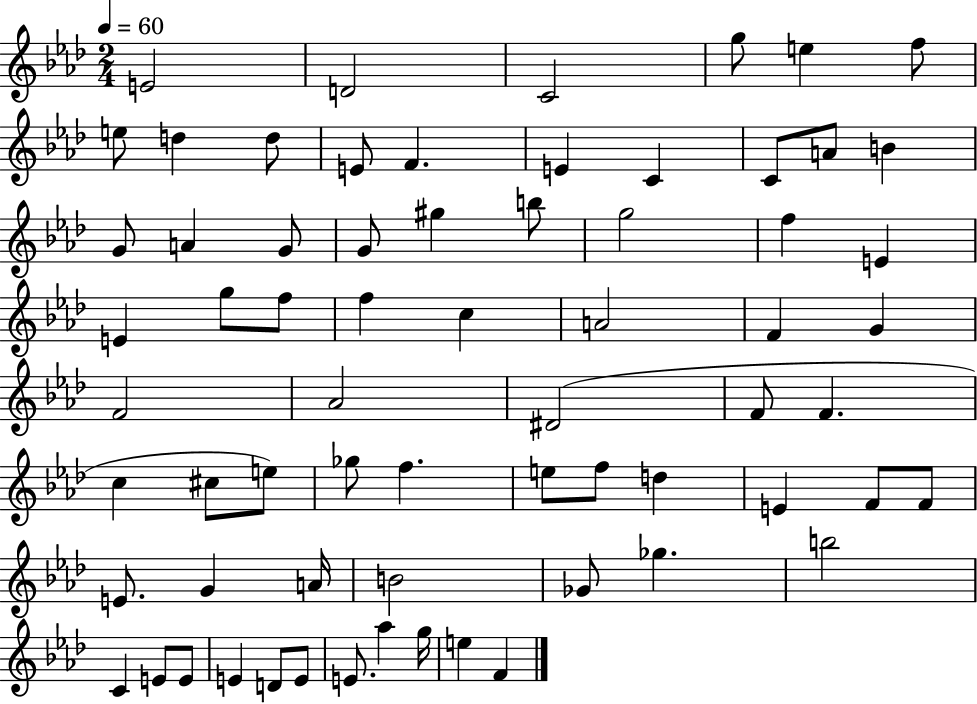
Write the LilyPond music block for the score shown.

{
  \clef treble
  \numericTimeSignature
  \time 2/4
  \key aes \major
  \tempo 4 = 60
  e'2 | d'2 | c'2 | g''8 e''4 f''8 | \break e''8 d''4 d''8 | e'8 f'4. | e'4 c'4 | c'8 a'8 b'4 | \break g'8 a'4 g'8 | g'8 gis''4 b''8 | g''2 | f''4 e'4 | \break e'4 g''8 f''8 | f''4 c''4 | a'2 | f'4 g'4 | \break f'2 | aes'2 | dis'2( | f'8 f'4. | \break c''4 cis''8 e''8) | ges''8 f''4. | e''8 f''8 d''4 | e'4 f'8 f'8 | \break e'8. g'4 a'16 | b'2 | ges'8 ges''4. | b''2 | \break c'4 e'8 e'8 | e'4 d'8 e'8 | e'8. aes''4 g''16 | e''4 f'4 | \break \bar "|."
}